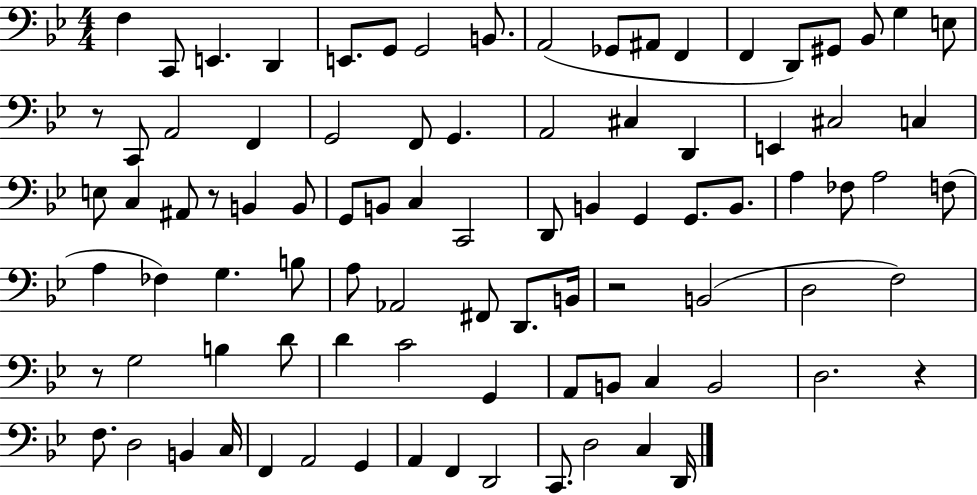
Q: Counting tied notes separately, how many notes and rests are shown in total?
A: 90